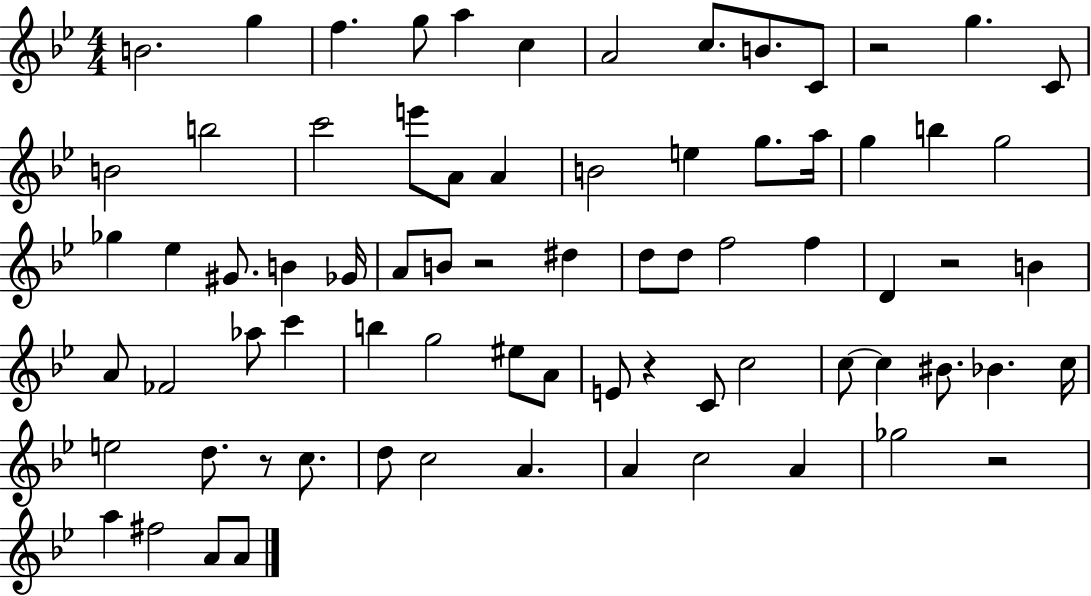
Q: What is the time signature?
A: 4/4